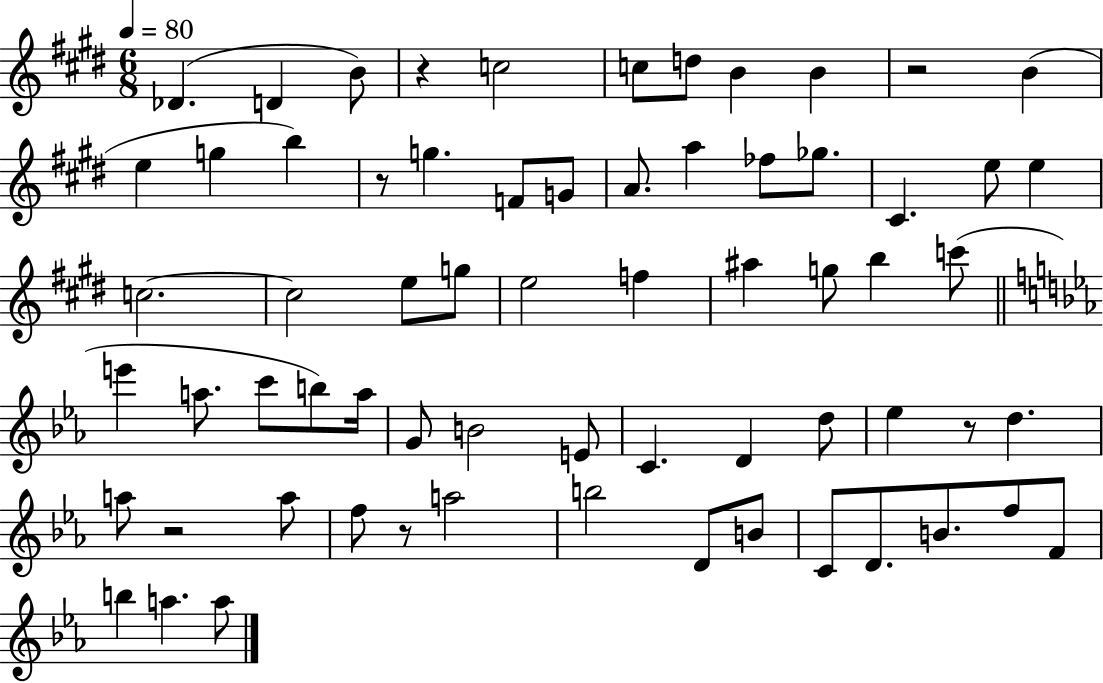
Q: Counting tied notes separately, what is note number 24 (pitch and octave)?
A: C5